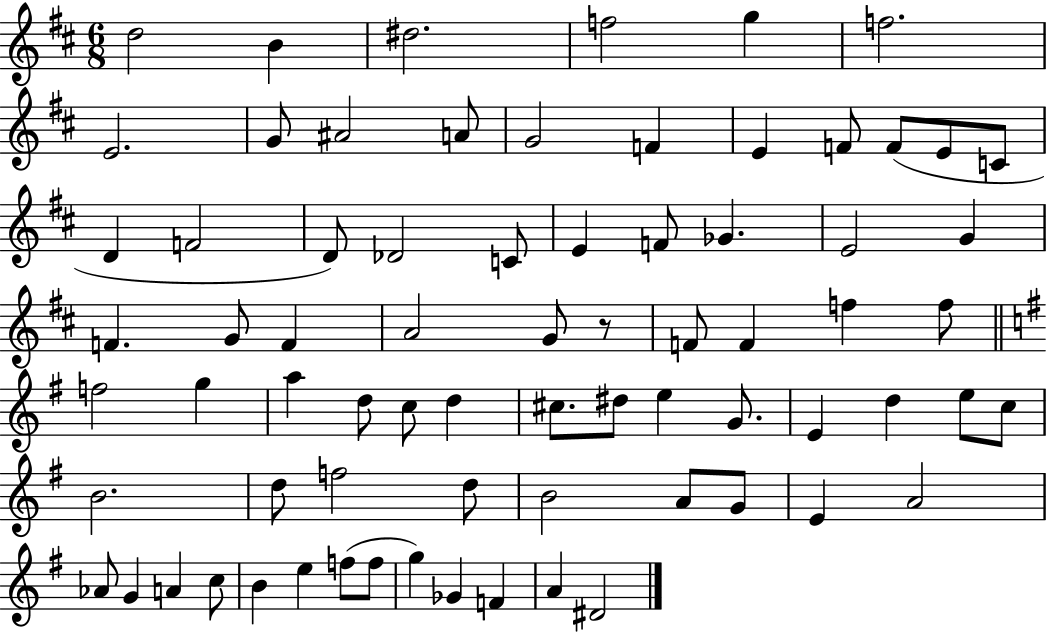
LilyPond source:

{
  \clef treble
  \numericTimeSignature
  \time 6/8
  \key d \major
  d''2 b'4 | dis''2. | f''2 g''4 | f''2. | \break e'2. | g'8 ais'2 a'8 | g'2 f'4 | e'4 f'8 f'8( e'8 c'8 | \break d'4 f'2 | d'8) des'2 c'8 | e'4 f'8 ges'4. | e'2 g'4 | \break f'4. g'8 f'4 | a'2 g'8 r8 | f'8 f'4 f''4 f''8 | \bar "||" \break \key g \major f''2 g''4 | a''4 d''8 c''8 d''4 | cis''8. dis''8 e''4 g'8. | e'4 d''4 e''8 c''8 | \break b'2. | d''8 f''2 d''8 | b'2 a'8 g'8 | e'4 a'2 | \break aes'8 g'4 a'4 c''8 | b'4 e''4 f''8( f''8 | g''4) ges'4 f'4 | a'4 dis'2 | \break \bar "|."
}